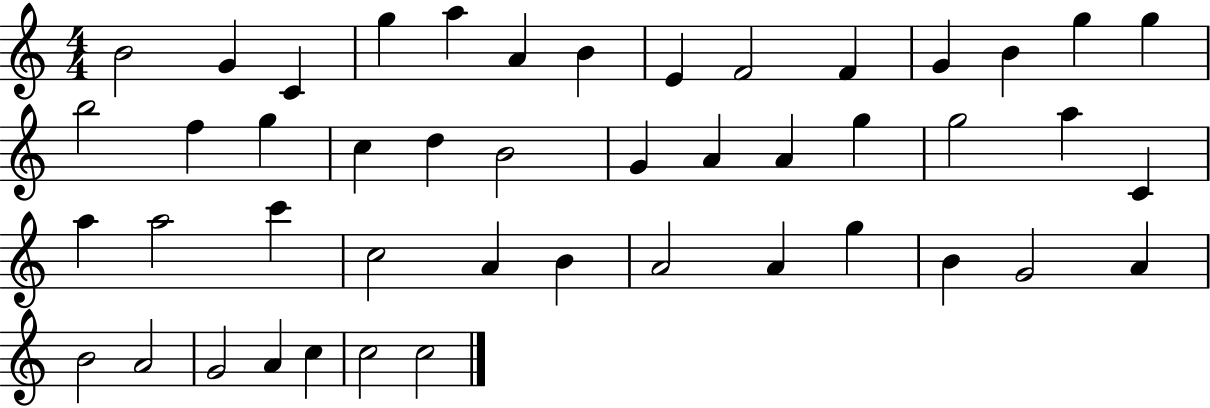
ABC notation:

X:1
T:
M:4/4
L:1/8
K:C
B4 G2 C2 | g2 a2 A2 B2 | E2 F4 F2 | G2 B2 g2 g2 |
b4 f2 g2 | c2 d2 B4 | G2 A2 A2 g2 | g4 a2 C2 |
a2 a4 c'2 | c4 A2 B2 | A4 A2 g2 | B2 G4 A2 |
B4 A4 | G4 A2 c2 | c4 c4 |]